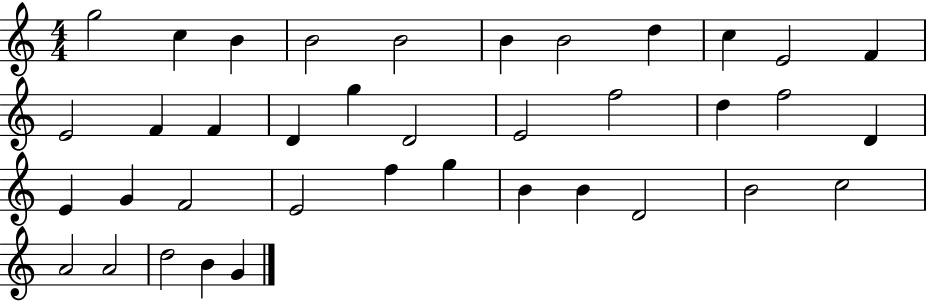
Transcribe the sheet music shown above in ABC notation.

X:1
T:
M:4/4
L:1/8
K:C
g4 c2 B2 | B4 B4 | B2 B4 d2 | c2 E4 F2 |
E4 F2 F2 | D2 g2 D4 | E4 f4 | d2 f4 D2 |
E2 G2 F4 | E4 f2 g2 | B2 B2 D4 | B4 c4 |
A4 A4 | d4 B2 G2 |]